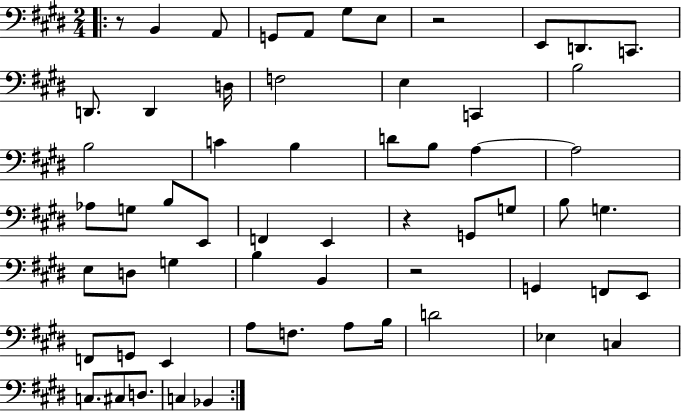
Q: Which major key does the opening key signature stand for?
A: E major